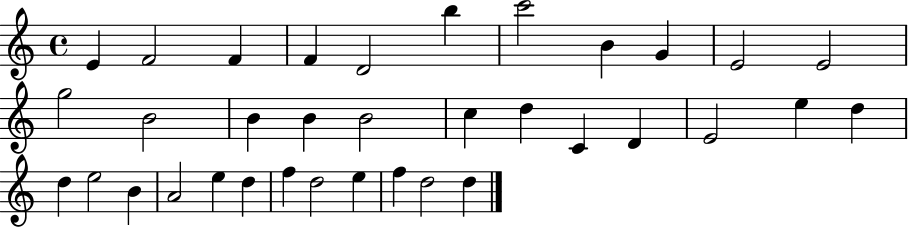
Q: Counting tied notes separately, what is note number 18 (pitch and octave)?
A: D5